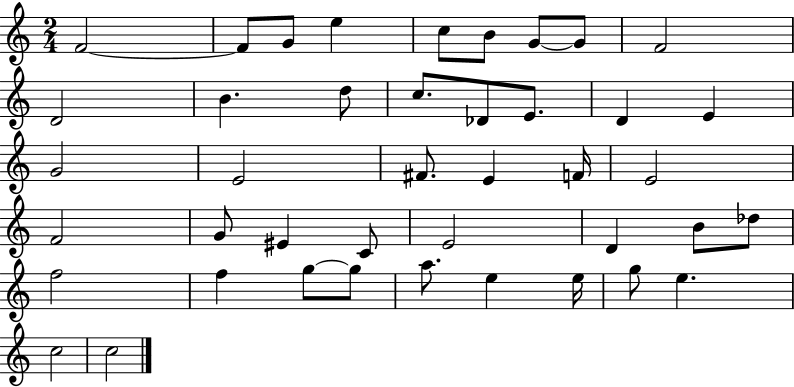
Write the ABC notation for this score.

X:1
T:
M:2/4
L:1/8
K:C
F4- | F G e2 | c B G- G | F4 |
D4 | B3 d | c3/2 _D E3/2 | D2 E2 |
G4 | E4 | ^F3/2 E2 =F/2 | E4 |
F4 | G ^E2 C | E4 | D2 B _d |
f4 | f2 g- g | a3/2 e2 e/2 | g e3 |
c4 | c4 |]